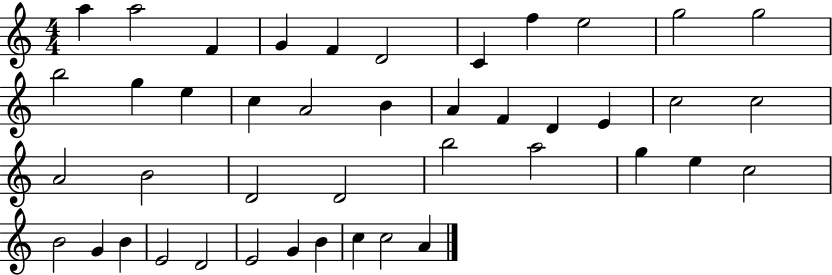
{
  \clef treble
  \numericTimeSignature
  \time 4/4
  \key c \major
  a''4 a''2 f'4 | g'4 f'4 d'2 | c'4 f''4 e''2 | g''2 g''2 | \break b''2 g''4 e''4 | c''4 a'2 b'4 | a'4 f'4 d'4 e'4 | c''2 c''2 | \break a'2 b'2 | d'2 d'2 | b''2 a''2 | g''4 e''4 c''2 | \break b'2 g'4 b'4 | e'2 d'2 | e'2 g'4 b'4 | c''4 c''2 a'4 | \break \bar "|."
}